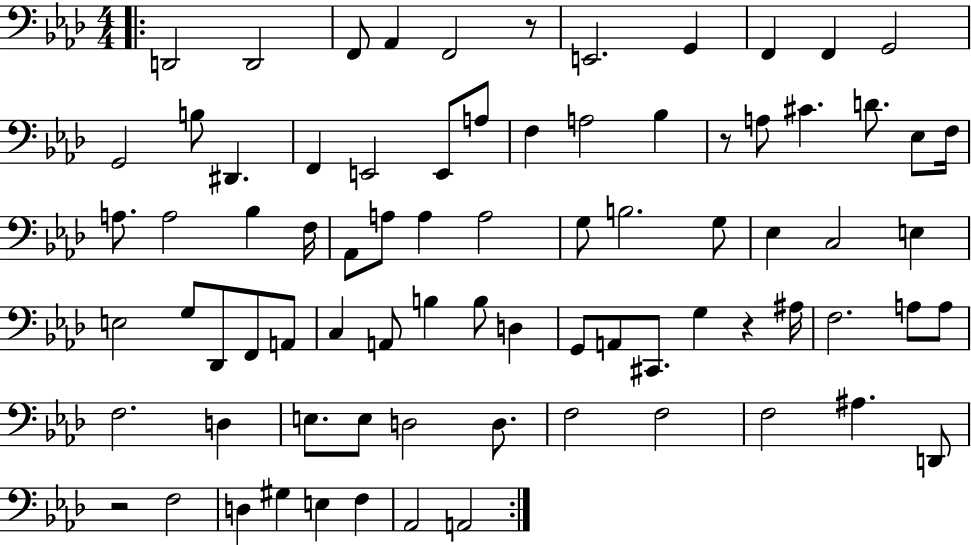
{
  \clef bass
  \numericTimeSignature
  \time 4/4
  \key aes \major
  \repeat volta 2 { \bar ".|:" d,2 d,2 | f,8 aes,4 f,2 r8 | e,2. g,4 | f,4 f,4 g,2 | \break g,2 b8 dis,4. | f,4 e,2 e,8 a8 | f4 a2 bes4 | r8 a8 cis'4. d'8. ees8 f16 | \break a8. a2 bes4 f16 | aes,8 a8 a4 a2 | g8 b2. g8 | ees4 c2 e4 | \break e2 g8 des,8 f,8 a,8 | c4 a,8 b4 b8 d4 | g,8 a,8 cis,8. g4 r4 ais16 | f2. a8 a8 | \break f2. d4 | e8. e8 d2 d8. | f2 f2 | f2 ais4. d,8 | \break r2 f2 | d4 gis4 e4 f4 | aes,2 a,2 | }
}